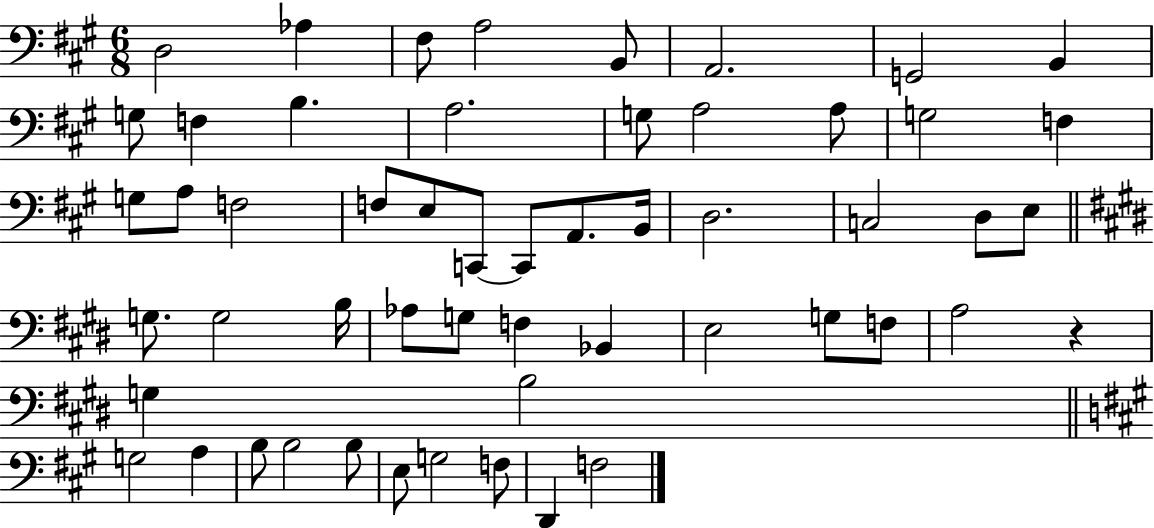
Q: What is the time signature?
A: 6/8